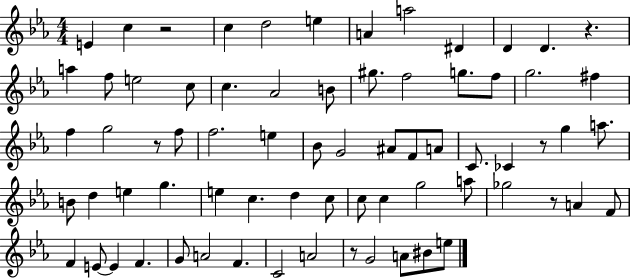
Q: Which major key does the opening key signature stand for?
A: Eb major